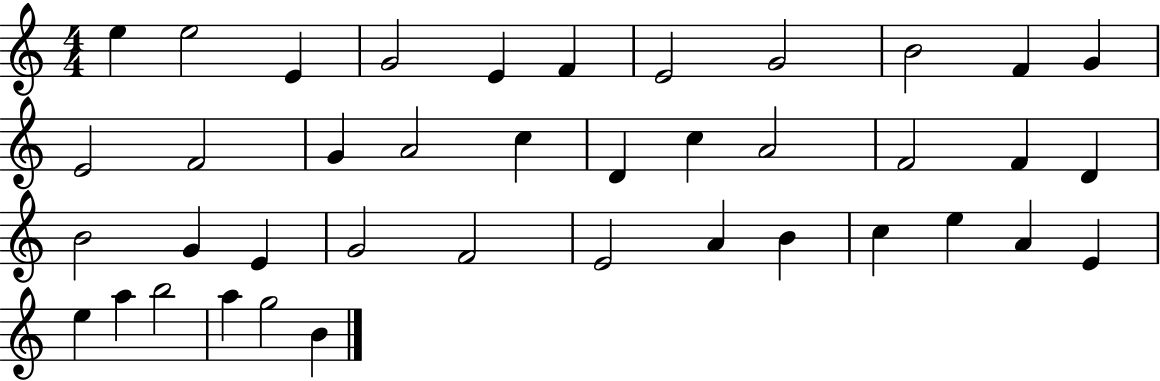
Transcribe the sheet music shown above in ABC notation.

X:1
T:
M:4/4
L:1/8
K:C
e2 e4 E2 | G4 E2 F2 | E4 G4 | B4 F2 G2 |
E4 F4 | G2 A4 c2 | D2 c2 A4 | F4 F2 D2 |
B4 G2 E2 | G4 F4 | E4 A2 B2 | c2 e2 A2 E2 |
e2 a2 b4 | a2 g4 B2 |]